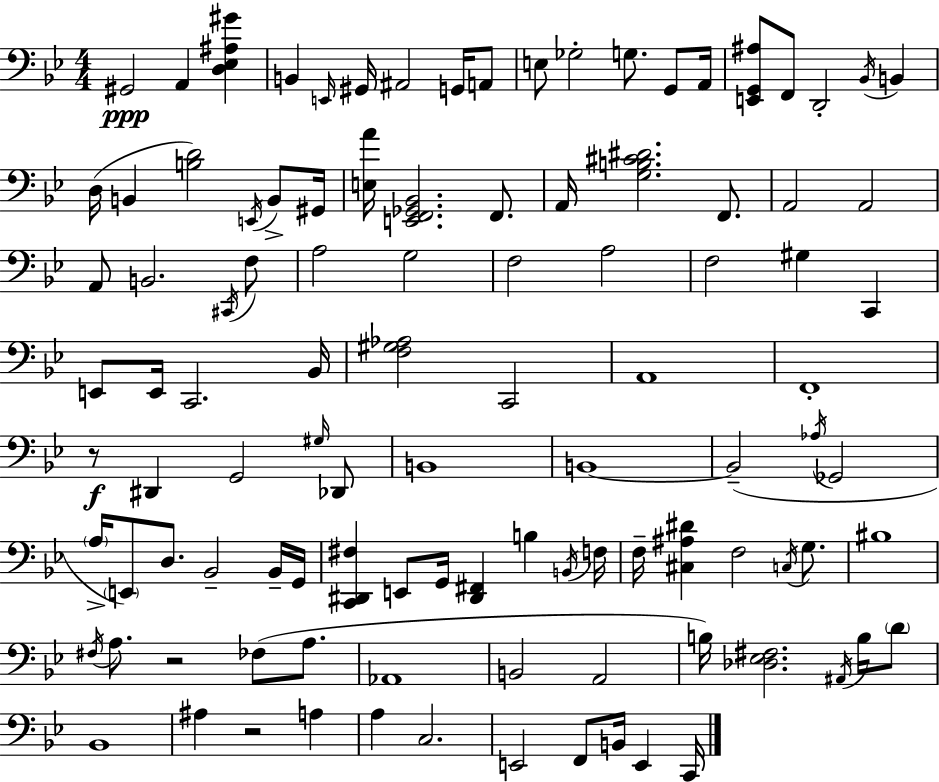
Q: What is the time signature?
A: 4/4